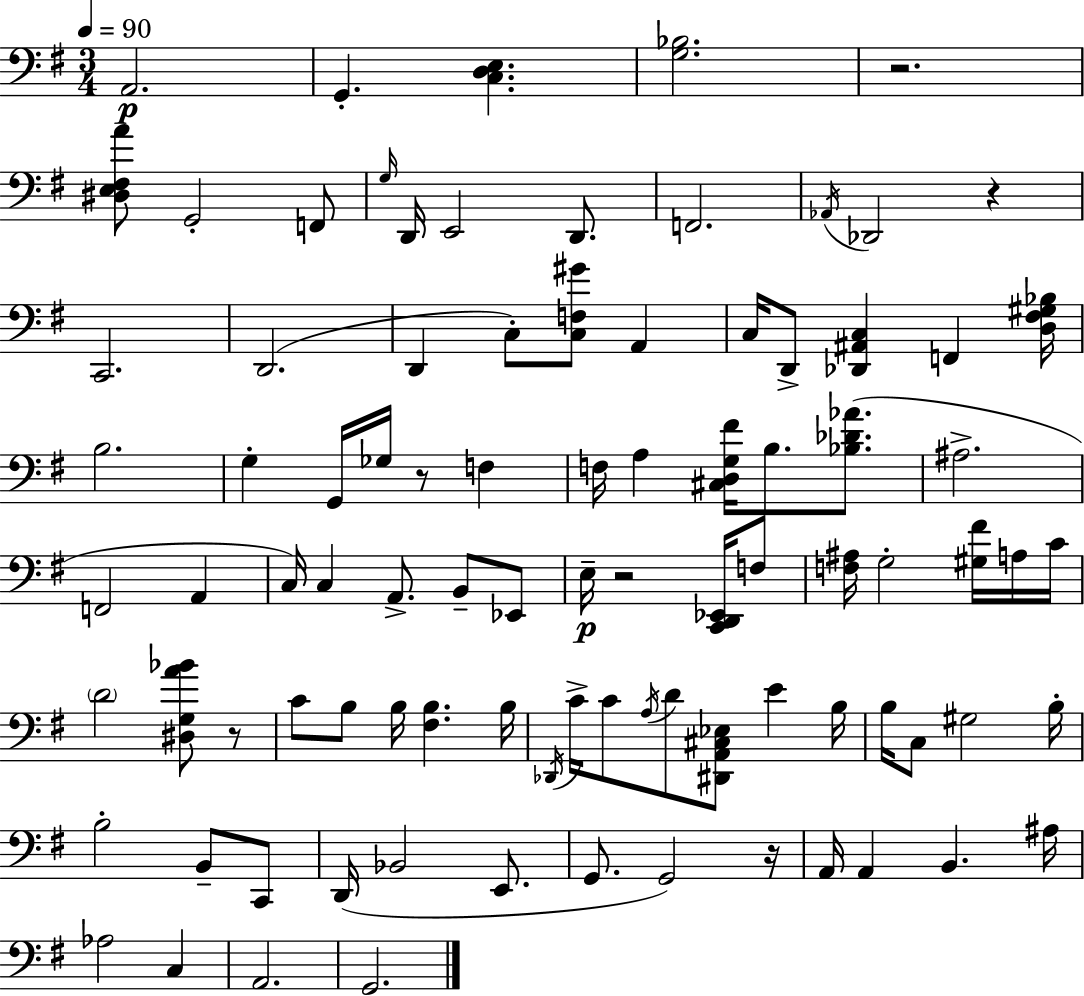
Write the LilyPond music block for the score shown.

{
  \clef bass
  \numericTimeSignature
  \time 3/4
  \key g \major
  \tempo 4 = 90
  a,2.\p | g,4.-. <c d e>4. | <g bes>2. | r2. | \break <dis e fis a'>8 g,2-. f,8 | \grace { g16 } d,16 e,2 d,8. | f,2. | \acciaccatura { aes,16 } des,2 r4 | \break c,2. | d,2.( | d,4 c8-.) <c f gis'>8 a,4 | c16 d,8-> <des, ais, c>4 f,4 <d fis gis bes>16 | \break b2. | g4-. g,16 ges16 r8 f4 | f16 a4 <cis d g fis'>16 b8. <bes des' aes'>8.( | ais2.-> | \break f,2 a,4 | c16) c4 a,8.-> b,8-- ees,8 | e16--\p r2 <c, d, ees,>16 f8 | <f ais>16 g2-. <gis fis'>16 a16 c'16 | \break \parenthesize d'2 <dis g a' bes'>8 r8 | c'8 b8 b16 <fis b>4. b16 | \acciaccatura { des,16 } c'16-> c'8 \acciaccatura { a16 } d'8 <dis, a, cis ees>8 e'4 b16 | b16 c8 gis2 b16-. | \break b2-. b,8-- c,8 | d,16( bes,2 e,8. | g,8. g,2) r16 | a,16 a,4 b,4. ais16 | \break aes2 c4 | a,2. | g,2. | \bar "|."
}